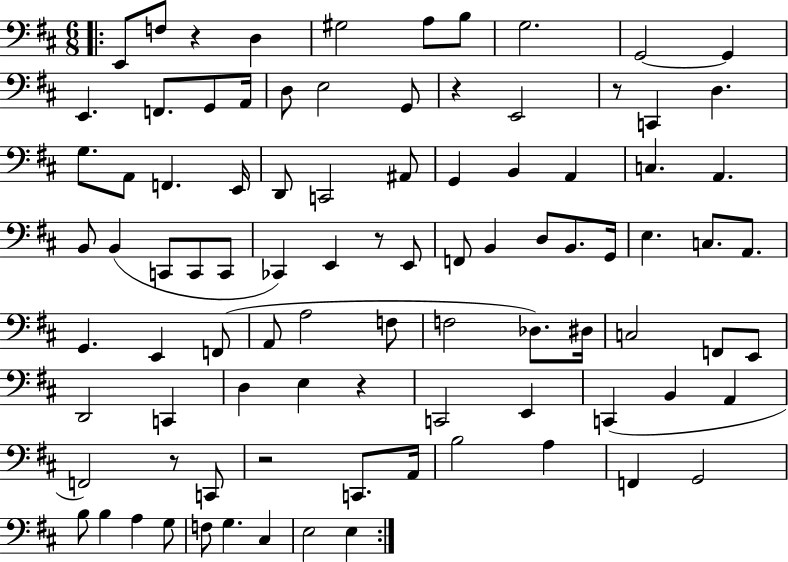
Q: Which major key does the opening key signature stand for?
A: D major